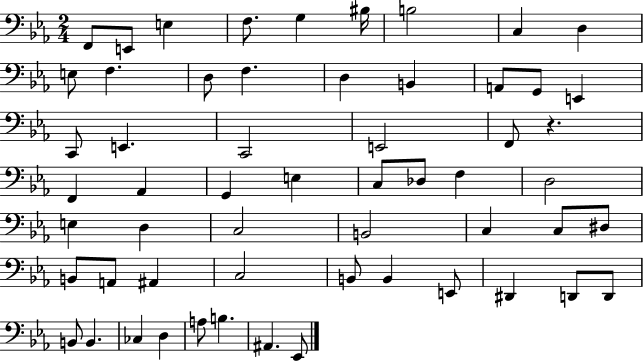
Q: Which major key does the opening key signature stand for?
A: Eb major